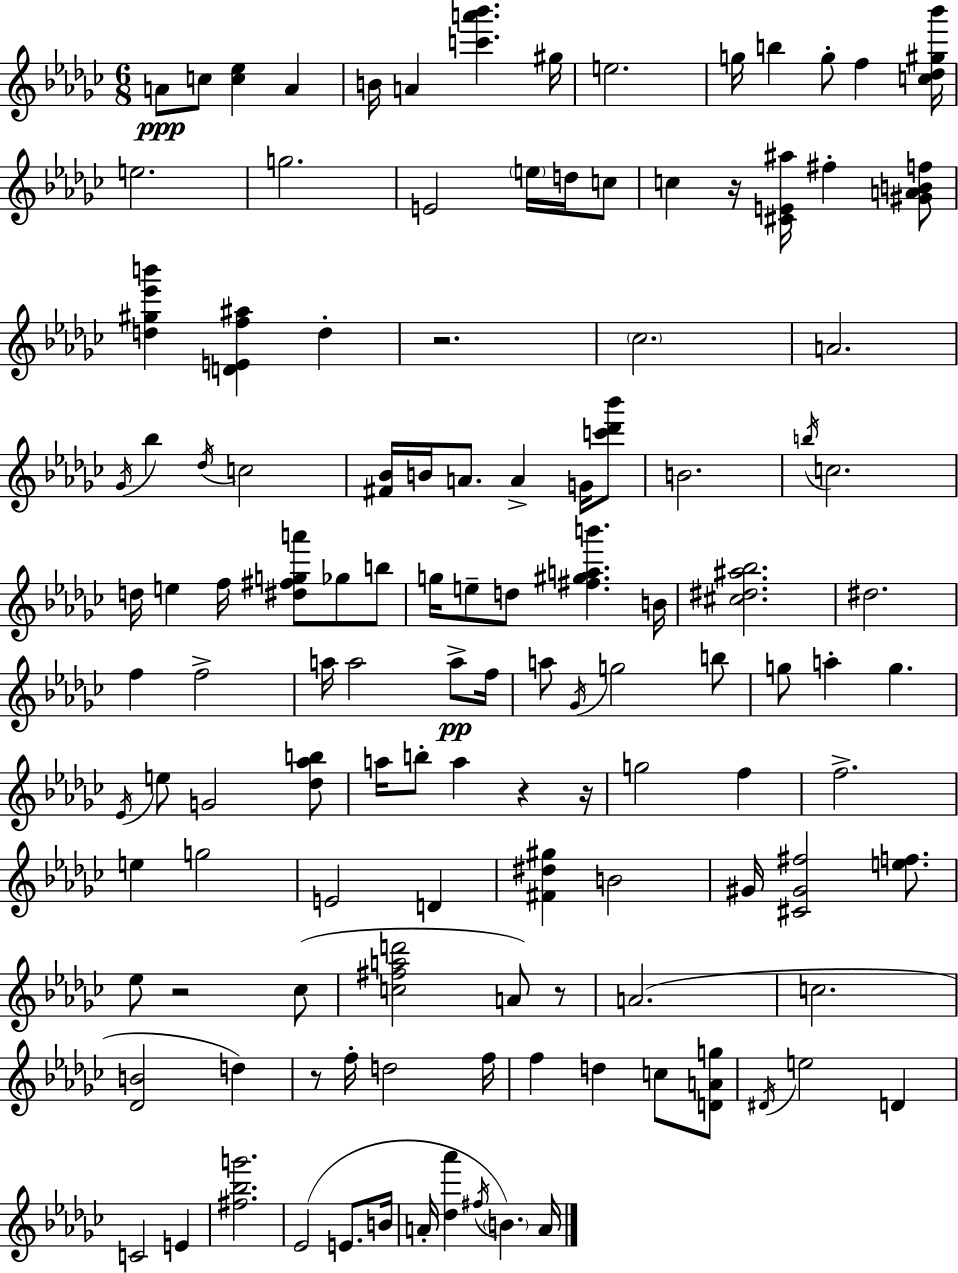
A4/e C5/e [C5,Eb5]/q A4/q B4/s A4/q [C6,A6,Bb6]/q. G#5/s E5/h. G5/s B5/q G5/e F5/q [C5,Db5,G#5,Bb6]/s E5/h. G5/h. E4/h E5/s D5/s C5/e C5/q R/s [C#4,E4,A#5]/s F#5/q [G#4,A4,B4,F5]/e [D5,G#5,Eb6,B6]/q [D4,E4,F5,A#5]/q D5/q R/h. Cb5/h. A4/h. {Gb4/s} Bb5/q {Db5/s} C5/h [F#4,Bb4]/s B4/s A4/e. A4/q G4/s [C6,Db6,Bb6]/e B4/h. {B5/s} C5/h. D5/s E5/q F5/s [D#5,F#5,G5,A6]/e Gb5/e B5/e G5/s E5/e D5/e [F#5,G#5,A5,B6]/q. B4/s [C#5,D#5,A#5,Bb5]/h. D#5/h. F5/q F5/h A5/s A5/h A5/e F5/s A5/e {Gb4/s} G5/h B5/e G5/e A5/q G5/q. {Eb4/s} E5/e G4/h [Db5,Ab5,B5]/e A5/s B5/e A5/q R/q R/s G5/h F5/q F5/h. E5/q G5/h E4/h D4/q [F#4,D#5,G#5]/q B4/h G#4/s [C#4,G#4,F#5]/h [E5,F5]/e. Eb5/e R/h Cb5/e [C5,F#5,A5,D6]/h A4/e R/e A4/h. C5/h. [Db4,B4]/h D5/q R/e F5/s D5/h F5/s F5/q D5/q C5/e [D4,A4,G5]/e {D#4/s} E5/h D4/q C4/h E4/q [F#5,Bb5,G6]/h. Eb4/h E4/e. B4/s A4/s [Db5,Ab6]/q {F#5/s} B4/q. A4/s